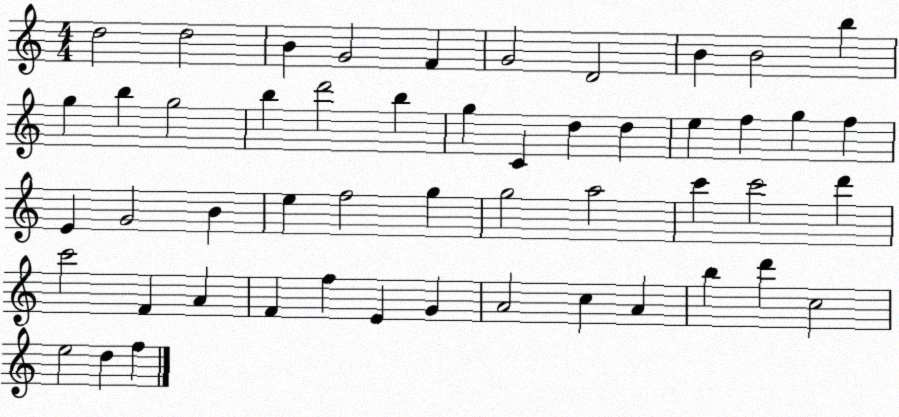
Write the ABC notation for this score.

X:1
T:
M:4/4
L:1/8
K:C
d4 d4 | B2 G4 F2 | G4 D4 | B2 B4 b2 |
g2 b2 g4 | b2 d'4 b2 | g2 C2 d2 d2 | e2 f2 g2 f2 |
E2 G4 B2 | e2 f4 g2 | g4 a4 | c'2 c'4 d'2 |
c'4 F2 A2 | F2 f2 E2 G2 | A4 c2 A2 | b2 d'2 c4 |
e4 d2 f2 |]